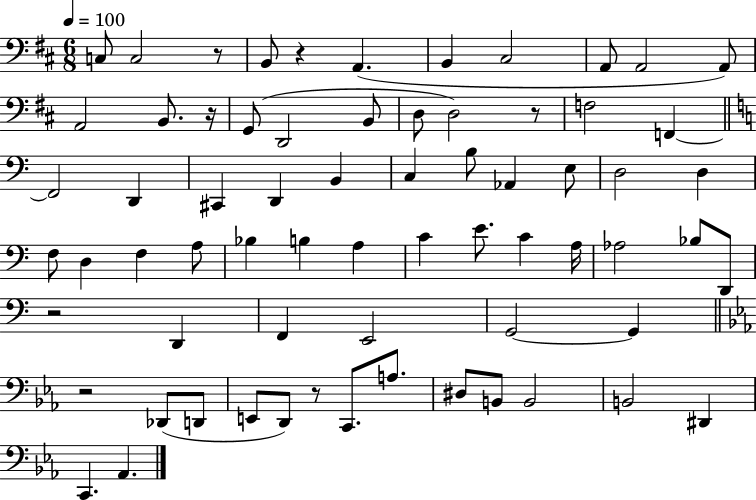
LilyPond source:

{
  \clef bass
  \numericTimeSignature
  \time 6/8
  \key d \major
  \tempo 4 = 100
  c8 c2 r8 | b,8 r4 a,4.( | b,4 cis2 | a,8 a,2 a,8) | \break a,2 b,8. r16 | g,8( d,2 b,8 | d8 d2) r8 | f2 f,4~ | \break \bar "||" \break \key c \major f,2 d,4 | cis,4 d,4 b,4 | c4 b8 aes,4 e8 | d2 d4 | \break f8 d4 f4 a8 | bes4 b4 a4 | c'4 e'8. c'4 a16 | aes2 bes8 d,8 | \break r2 d,4 | f,4 e,2 | g,2~ g,4 | \bar "||" \break \key c \minor r2 des,8( d,8 | e,8 d,8) r8 c,8. a8. | dis8 b,8 b,2 | b,2 dis,4 | \break c,4. aes,4. | \bar "|."
}